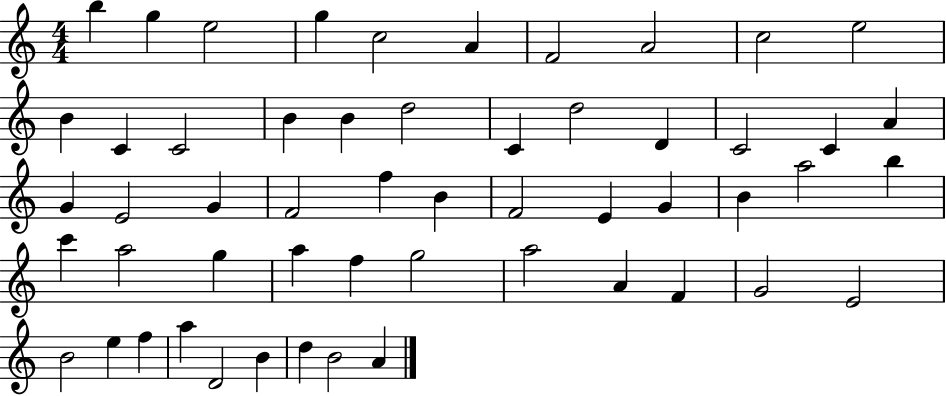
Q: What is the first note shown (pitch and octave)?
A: B5